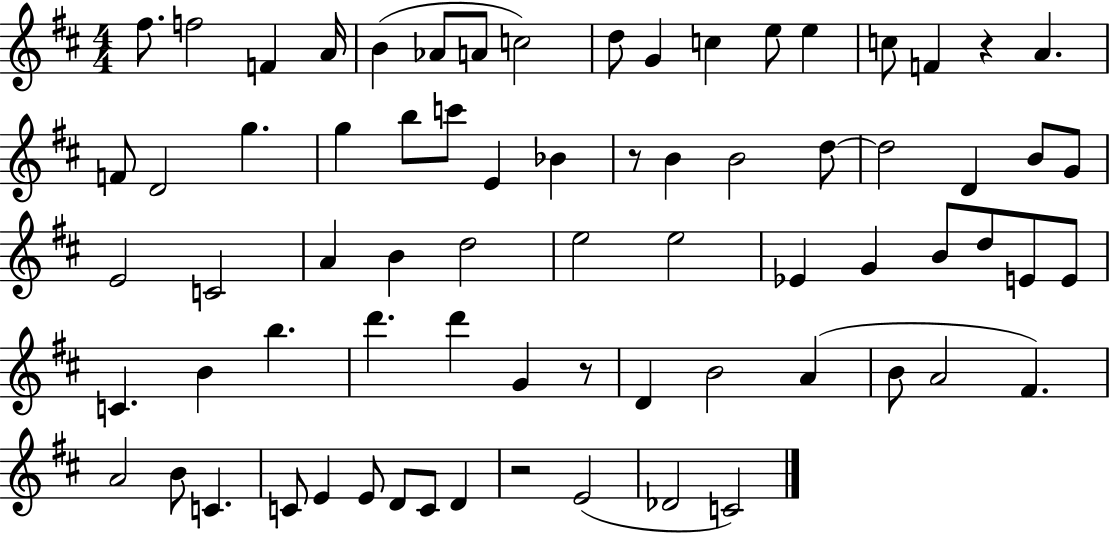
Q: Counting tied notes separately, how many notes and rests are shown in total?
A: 72